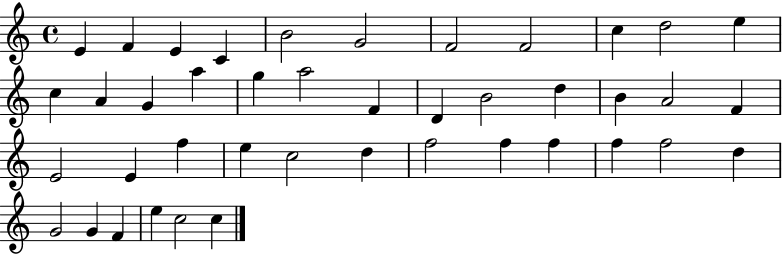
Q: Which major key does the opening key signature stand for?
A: C major